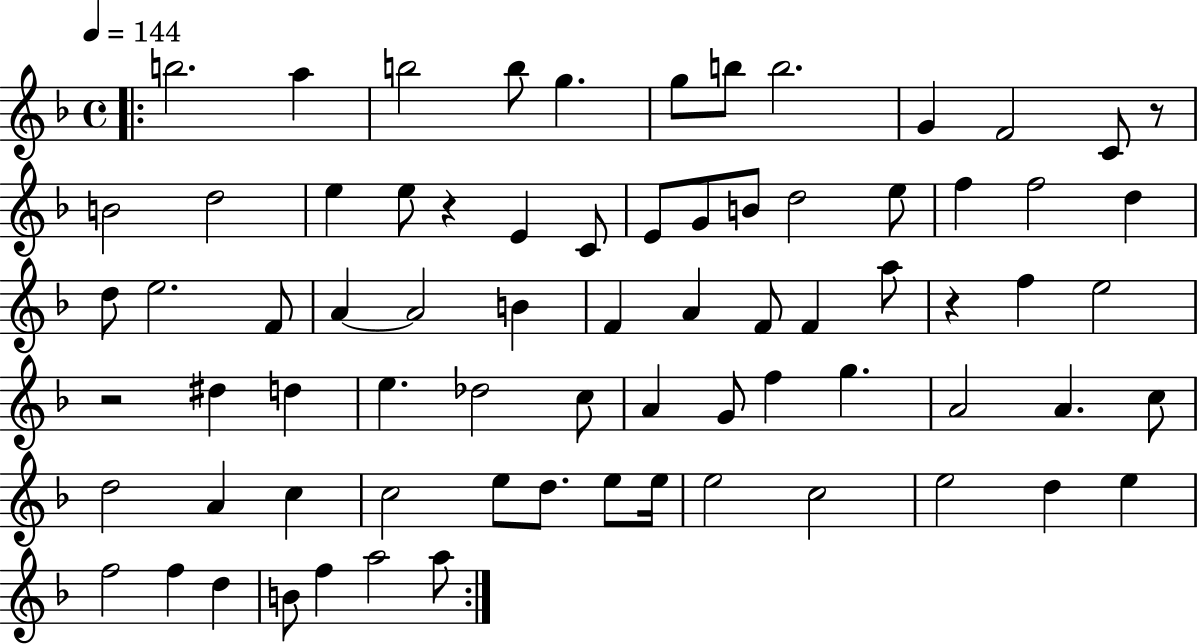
{
  \clef treble
  \time 4/4
  \defaultTimeSignature
  \key f \major
  \tempo 4 = 144
  \repeat volta 2 { \bar ".|:" b''2. a''4 | b''2 b''8 g''4. | g''8 b''8 b''2. | g'4 f'2 c'8 r8 | \break b'2 d''2 | e''4 e''8 r4 e'4 c'8 | e'8 g'8 b'8 d''2 e''8 | f''4 f''2 d''4 | \break d''8 e''2. f'8 | a'4~ a'2 b'4 | f'4 a'4 f'8 f'4 a''8 | r4 f''4 e''2 | \break r2 dis''4 d''4 | e''4. des''2 c''8 | a'4 g'8 f''4 g''4. | a'2 a'4. c''8 | \break d''2 a'4 c''4 | c''2 e''8 d''8. e''8 e''16 | e''2 c''2 | e''2 d''4 e''4 | \break f''2 f''4 d''4 | b'8 f''4 a''2 a''8 | }
}